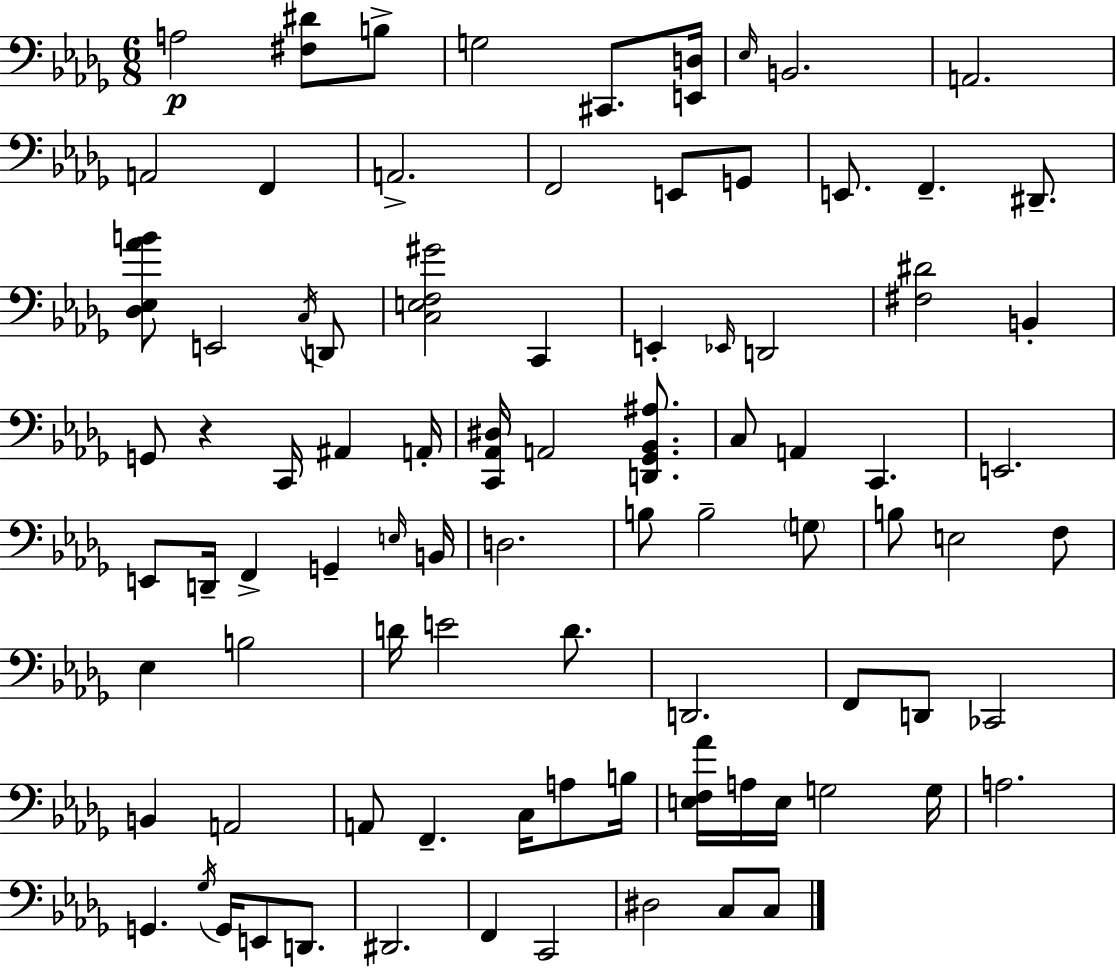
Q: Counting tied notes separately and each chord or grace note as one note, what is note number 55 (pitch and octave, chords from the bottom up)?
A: B3